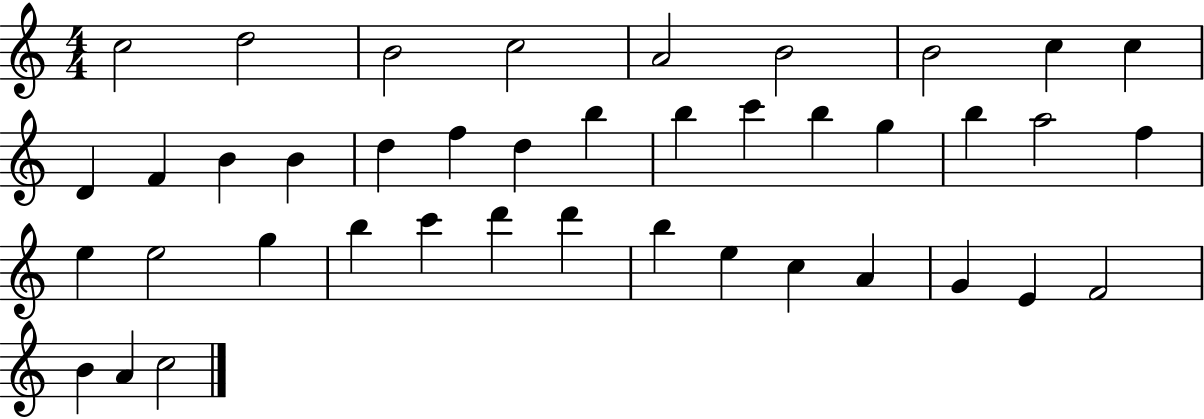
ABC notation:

X:1
T:
M:4/4
L:1/8
K:C
c4 d4 | B4 c4 | A4 B4 | B4 c2 c2 |
D2 F2 B2 B2 | d2 f2 d2 b2 | b2 c'2 b2 g2 | b2 a4 f2 |
e2 e4 g2 | b2 c'2 d'2 d'2 | b2 e2 c2 A2 | G2 E2 F4 |
B2 A2 c4 |]